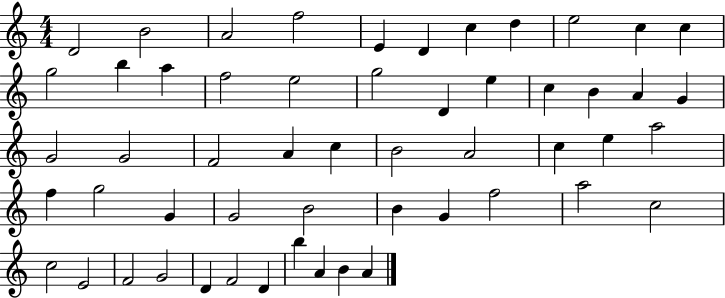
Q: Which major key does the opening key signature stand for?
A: C major